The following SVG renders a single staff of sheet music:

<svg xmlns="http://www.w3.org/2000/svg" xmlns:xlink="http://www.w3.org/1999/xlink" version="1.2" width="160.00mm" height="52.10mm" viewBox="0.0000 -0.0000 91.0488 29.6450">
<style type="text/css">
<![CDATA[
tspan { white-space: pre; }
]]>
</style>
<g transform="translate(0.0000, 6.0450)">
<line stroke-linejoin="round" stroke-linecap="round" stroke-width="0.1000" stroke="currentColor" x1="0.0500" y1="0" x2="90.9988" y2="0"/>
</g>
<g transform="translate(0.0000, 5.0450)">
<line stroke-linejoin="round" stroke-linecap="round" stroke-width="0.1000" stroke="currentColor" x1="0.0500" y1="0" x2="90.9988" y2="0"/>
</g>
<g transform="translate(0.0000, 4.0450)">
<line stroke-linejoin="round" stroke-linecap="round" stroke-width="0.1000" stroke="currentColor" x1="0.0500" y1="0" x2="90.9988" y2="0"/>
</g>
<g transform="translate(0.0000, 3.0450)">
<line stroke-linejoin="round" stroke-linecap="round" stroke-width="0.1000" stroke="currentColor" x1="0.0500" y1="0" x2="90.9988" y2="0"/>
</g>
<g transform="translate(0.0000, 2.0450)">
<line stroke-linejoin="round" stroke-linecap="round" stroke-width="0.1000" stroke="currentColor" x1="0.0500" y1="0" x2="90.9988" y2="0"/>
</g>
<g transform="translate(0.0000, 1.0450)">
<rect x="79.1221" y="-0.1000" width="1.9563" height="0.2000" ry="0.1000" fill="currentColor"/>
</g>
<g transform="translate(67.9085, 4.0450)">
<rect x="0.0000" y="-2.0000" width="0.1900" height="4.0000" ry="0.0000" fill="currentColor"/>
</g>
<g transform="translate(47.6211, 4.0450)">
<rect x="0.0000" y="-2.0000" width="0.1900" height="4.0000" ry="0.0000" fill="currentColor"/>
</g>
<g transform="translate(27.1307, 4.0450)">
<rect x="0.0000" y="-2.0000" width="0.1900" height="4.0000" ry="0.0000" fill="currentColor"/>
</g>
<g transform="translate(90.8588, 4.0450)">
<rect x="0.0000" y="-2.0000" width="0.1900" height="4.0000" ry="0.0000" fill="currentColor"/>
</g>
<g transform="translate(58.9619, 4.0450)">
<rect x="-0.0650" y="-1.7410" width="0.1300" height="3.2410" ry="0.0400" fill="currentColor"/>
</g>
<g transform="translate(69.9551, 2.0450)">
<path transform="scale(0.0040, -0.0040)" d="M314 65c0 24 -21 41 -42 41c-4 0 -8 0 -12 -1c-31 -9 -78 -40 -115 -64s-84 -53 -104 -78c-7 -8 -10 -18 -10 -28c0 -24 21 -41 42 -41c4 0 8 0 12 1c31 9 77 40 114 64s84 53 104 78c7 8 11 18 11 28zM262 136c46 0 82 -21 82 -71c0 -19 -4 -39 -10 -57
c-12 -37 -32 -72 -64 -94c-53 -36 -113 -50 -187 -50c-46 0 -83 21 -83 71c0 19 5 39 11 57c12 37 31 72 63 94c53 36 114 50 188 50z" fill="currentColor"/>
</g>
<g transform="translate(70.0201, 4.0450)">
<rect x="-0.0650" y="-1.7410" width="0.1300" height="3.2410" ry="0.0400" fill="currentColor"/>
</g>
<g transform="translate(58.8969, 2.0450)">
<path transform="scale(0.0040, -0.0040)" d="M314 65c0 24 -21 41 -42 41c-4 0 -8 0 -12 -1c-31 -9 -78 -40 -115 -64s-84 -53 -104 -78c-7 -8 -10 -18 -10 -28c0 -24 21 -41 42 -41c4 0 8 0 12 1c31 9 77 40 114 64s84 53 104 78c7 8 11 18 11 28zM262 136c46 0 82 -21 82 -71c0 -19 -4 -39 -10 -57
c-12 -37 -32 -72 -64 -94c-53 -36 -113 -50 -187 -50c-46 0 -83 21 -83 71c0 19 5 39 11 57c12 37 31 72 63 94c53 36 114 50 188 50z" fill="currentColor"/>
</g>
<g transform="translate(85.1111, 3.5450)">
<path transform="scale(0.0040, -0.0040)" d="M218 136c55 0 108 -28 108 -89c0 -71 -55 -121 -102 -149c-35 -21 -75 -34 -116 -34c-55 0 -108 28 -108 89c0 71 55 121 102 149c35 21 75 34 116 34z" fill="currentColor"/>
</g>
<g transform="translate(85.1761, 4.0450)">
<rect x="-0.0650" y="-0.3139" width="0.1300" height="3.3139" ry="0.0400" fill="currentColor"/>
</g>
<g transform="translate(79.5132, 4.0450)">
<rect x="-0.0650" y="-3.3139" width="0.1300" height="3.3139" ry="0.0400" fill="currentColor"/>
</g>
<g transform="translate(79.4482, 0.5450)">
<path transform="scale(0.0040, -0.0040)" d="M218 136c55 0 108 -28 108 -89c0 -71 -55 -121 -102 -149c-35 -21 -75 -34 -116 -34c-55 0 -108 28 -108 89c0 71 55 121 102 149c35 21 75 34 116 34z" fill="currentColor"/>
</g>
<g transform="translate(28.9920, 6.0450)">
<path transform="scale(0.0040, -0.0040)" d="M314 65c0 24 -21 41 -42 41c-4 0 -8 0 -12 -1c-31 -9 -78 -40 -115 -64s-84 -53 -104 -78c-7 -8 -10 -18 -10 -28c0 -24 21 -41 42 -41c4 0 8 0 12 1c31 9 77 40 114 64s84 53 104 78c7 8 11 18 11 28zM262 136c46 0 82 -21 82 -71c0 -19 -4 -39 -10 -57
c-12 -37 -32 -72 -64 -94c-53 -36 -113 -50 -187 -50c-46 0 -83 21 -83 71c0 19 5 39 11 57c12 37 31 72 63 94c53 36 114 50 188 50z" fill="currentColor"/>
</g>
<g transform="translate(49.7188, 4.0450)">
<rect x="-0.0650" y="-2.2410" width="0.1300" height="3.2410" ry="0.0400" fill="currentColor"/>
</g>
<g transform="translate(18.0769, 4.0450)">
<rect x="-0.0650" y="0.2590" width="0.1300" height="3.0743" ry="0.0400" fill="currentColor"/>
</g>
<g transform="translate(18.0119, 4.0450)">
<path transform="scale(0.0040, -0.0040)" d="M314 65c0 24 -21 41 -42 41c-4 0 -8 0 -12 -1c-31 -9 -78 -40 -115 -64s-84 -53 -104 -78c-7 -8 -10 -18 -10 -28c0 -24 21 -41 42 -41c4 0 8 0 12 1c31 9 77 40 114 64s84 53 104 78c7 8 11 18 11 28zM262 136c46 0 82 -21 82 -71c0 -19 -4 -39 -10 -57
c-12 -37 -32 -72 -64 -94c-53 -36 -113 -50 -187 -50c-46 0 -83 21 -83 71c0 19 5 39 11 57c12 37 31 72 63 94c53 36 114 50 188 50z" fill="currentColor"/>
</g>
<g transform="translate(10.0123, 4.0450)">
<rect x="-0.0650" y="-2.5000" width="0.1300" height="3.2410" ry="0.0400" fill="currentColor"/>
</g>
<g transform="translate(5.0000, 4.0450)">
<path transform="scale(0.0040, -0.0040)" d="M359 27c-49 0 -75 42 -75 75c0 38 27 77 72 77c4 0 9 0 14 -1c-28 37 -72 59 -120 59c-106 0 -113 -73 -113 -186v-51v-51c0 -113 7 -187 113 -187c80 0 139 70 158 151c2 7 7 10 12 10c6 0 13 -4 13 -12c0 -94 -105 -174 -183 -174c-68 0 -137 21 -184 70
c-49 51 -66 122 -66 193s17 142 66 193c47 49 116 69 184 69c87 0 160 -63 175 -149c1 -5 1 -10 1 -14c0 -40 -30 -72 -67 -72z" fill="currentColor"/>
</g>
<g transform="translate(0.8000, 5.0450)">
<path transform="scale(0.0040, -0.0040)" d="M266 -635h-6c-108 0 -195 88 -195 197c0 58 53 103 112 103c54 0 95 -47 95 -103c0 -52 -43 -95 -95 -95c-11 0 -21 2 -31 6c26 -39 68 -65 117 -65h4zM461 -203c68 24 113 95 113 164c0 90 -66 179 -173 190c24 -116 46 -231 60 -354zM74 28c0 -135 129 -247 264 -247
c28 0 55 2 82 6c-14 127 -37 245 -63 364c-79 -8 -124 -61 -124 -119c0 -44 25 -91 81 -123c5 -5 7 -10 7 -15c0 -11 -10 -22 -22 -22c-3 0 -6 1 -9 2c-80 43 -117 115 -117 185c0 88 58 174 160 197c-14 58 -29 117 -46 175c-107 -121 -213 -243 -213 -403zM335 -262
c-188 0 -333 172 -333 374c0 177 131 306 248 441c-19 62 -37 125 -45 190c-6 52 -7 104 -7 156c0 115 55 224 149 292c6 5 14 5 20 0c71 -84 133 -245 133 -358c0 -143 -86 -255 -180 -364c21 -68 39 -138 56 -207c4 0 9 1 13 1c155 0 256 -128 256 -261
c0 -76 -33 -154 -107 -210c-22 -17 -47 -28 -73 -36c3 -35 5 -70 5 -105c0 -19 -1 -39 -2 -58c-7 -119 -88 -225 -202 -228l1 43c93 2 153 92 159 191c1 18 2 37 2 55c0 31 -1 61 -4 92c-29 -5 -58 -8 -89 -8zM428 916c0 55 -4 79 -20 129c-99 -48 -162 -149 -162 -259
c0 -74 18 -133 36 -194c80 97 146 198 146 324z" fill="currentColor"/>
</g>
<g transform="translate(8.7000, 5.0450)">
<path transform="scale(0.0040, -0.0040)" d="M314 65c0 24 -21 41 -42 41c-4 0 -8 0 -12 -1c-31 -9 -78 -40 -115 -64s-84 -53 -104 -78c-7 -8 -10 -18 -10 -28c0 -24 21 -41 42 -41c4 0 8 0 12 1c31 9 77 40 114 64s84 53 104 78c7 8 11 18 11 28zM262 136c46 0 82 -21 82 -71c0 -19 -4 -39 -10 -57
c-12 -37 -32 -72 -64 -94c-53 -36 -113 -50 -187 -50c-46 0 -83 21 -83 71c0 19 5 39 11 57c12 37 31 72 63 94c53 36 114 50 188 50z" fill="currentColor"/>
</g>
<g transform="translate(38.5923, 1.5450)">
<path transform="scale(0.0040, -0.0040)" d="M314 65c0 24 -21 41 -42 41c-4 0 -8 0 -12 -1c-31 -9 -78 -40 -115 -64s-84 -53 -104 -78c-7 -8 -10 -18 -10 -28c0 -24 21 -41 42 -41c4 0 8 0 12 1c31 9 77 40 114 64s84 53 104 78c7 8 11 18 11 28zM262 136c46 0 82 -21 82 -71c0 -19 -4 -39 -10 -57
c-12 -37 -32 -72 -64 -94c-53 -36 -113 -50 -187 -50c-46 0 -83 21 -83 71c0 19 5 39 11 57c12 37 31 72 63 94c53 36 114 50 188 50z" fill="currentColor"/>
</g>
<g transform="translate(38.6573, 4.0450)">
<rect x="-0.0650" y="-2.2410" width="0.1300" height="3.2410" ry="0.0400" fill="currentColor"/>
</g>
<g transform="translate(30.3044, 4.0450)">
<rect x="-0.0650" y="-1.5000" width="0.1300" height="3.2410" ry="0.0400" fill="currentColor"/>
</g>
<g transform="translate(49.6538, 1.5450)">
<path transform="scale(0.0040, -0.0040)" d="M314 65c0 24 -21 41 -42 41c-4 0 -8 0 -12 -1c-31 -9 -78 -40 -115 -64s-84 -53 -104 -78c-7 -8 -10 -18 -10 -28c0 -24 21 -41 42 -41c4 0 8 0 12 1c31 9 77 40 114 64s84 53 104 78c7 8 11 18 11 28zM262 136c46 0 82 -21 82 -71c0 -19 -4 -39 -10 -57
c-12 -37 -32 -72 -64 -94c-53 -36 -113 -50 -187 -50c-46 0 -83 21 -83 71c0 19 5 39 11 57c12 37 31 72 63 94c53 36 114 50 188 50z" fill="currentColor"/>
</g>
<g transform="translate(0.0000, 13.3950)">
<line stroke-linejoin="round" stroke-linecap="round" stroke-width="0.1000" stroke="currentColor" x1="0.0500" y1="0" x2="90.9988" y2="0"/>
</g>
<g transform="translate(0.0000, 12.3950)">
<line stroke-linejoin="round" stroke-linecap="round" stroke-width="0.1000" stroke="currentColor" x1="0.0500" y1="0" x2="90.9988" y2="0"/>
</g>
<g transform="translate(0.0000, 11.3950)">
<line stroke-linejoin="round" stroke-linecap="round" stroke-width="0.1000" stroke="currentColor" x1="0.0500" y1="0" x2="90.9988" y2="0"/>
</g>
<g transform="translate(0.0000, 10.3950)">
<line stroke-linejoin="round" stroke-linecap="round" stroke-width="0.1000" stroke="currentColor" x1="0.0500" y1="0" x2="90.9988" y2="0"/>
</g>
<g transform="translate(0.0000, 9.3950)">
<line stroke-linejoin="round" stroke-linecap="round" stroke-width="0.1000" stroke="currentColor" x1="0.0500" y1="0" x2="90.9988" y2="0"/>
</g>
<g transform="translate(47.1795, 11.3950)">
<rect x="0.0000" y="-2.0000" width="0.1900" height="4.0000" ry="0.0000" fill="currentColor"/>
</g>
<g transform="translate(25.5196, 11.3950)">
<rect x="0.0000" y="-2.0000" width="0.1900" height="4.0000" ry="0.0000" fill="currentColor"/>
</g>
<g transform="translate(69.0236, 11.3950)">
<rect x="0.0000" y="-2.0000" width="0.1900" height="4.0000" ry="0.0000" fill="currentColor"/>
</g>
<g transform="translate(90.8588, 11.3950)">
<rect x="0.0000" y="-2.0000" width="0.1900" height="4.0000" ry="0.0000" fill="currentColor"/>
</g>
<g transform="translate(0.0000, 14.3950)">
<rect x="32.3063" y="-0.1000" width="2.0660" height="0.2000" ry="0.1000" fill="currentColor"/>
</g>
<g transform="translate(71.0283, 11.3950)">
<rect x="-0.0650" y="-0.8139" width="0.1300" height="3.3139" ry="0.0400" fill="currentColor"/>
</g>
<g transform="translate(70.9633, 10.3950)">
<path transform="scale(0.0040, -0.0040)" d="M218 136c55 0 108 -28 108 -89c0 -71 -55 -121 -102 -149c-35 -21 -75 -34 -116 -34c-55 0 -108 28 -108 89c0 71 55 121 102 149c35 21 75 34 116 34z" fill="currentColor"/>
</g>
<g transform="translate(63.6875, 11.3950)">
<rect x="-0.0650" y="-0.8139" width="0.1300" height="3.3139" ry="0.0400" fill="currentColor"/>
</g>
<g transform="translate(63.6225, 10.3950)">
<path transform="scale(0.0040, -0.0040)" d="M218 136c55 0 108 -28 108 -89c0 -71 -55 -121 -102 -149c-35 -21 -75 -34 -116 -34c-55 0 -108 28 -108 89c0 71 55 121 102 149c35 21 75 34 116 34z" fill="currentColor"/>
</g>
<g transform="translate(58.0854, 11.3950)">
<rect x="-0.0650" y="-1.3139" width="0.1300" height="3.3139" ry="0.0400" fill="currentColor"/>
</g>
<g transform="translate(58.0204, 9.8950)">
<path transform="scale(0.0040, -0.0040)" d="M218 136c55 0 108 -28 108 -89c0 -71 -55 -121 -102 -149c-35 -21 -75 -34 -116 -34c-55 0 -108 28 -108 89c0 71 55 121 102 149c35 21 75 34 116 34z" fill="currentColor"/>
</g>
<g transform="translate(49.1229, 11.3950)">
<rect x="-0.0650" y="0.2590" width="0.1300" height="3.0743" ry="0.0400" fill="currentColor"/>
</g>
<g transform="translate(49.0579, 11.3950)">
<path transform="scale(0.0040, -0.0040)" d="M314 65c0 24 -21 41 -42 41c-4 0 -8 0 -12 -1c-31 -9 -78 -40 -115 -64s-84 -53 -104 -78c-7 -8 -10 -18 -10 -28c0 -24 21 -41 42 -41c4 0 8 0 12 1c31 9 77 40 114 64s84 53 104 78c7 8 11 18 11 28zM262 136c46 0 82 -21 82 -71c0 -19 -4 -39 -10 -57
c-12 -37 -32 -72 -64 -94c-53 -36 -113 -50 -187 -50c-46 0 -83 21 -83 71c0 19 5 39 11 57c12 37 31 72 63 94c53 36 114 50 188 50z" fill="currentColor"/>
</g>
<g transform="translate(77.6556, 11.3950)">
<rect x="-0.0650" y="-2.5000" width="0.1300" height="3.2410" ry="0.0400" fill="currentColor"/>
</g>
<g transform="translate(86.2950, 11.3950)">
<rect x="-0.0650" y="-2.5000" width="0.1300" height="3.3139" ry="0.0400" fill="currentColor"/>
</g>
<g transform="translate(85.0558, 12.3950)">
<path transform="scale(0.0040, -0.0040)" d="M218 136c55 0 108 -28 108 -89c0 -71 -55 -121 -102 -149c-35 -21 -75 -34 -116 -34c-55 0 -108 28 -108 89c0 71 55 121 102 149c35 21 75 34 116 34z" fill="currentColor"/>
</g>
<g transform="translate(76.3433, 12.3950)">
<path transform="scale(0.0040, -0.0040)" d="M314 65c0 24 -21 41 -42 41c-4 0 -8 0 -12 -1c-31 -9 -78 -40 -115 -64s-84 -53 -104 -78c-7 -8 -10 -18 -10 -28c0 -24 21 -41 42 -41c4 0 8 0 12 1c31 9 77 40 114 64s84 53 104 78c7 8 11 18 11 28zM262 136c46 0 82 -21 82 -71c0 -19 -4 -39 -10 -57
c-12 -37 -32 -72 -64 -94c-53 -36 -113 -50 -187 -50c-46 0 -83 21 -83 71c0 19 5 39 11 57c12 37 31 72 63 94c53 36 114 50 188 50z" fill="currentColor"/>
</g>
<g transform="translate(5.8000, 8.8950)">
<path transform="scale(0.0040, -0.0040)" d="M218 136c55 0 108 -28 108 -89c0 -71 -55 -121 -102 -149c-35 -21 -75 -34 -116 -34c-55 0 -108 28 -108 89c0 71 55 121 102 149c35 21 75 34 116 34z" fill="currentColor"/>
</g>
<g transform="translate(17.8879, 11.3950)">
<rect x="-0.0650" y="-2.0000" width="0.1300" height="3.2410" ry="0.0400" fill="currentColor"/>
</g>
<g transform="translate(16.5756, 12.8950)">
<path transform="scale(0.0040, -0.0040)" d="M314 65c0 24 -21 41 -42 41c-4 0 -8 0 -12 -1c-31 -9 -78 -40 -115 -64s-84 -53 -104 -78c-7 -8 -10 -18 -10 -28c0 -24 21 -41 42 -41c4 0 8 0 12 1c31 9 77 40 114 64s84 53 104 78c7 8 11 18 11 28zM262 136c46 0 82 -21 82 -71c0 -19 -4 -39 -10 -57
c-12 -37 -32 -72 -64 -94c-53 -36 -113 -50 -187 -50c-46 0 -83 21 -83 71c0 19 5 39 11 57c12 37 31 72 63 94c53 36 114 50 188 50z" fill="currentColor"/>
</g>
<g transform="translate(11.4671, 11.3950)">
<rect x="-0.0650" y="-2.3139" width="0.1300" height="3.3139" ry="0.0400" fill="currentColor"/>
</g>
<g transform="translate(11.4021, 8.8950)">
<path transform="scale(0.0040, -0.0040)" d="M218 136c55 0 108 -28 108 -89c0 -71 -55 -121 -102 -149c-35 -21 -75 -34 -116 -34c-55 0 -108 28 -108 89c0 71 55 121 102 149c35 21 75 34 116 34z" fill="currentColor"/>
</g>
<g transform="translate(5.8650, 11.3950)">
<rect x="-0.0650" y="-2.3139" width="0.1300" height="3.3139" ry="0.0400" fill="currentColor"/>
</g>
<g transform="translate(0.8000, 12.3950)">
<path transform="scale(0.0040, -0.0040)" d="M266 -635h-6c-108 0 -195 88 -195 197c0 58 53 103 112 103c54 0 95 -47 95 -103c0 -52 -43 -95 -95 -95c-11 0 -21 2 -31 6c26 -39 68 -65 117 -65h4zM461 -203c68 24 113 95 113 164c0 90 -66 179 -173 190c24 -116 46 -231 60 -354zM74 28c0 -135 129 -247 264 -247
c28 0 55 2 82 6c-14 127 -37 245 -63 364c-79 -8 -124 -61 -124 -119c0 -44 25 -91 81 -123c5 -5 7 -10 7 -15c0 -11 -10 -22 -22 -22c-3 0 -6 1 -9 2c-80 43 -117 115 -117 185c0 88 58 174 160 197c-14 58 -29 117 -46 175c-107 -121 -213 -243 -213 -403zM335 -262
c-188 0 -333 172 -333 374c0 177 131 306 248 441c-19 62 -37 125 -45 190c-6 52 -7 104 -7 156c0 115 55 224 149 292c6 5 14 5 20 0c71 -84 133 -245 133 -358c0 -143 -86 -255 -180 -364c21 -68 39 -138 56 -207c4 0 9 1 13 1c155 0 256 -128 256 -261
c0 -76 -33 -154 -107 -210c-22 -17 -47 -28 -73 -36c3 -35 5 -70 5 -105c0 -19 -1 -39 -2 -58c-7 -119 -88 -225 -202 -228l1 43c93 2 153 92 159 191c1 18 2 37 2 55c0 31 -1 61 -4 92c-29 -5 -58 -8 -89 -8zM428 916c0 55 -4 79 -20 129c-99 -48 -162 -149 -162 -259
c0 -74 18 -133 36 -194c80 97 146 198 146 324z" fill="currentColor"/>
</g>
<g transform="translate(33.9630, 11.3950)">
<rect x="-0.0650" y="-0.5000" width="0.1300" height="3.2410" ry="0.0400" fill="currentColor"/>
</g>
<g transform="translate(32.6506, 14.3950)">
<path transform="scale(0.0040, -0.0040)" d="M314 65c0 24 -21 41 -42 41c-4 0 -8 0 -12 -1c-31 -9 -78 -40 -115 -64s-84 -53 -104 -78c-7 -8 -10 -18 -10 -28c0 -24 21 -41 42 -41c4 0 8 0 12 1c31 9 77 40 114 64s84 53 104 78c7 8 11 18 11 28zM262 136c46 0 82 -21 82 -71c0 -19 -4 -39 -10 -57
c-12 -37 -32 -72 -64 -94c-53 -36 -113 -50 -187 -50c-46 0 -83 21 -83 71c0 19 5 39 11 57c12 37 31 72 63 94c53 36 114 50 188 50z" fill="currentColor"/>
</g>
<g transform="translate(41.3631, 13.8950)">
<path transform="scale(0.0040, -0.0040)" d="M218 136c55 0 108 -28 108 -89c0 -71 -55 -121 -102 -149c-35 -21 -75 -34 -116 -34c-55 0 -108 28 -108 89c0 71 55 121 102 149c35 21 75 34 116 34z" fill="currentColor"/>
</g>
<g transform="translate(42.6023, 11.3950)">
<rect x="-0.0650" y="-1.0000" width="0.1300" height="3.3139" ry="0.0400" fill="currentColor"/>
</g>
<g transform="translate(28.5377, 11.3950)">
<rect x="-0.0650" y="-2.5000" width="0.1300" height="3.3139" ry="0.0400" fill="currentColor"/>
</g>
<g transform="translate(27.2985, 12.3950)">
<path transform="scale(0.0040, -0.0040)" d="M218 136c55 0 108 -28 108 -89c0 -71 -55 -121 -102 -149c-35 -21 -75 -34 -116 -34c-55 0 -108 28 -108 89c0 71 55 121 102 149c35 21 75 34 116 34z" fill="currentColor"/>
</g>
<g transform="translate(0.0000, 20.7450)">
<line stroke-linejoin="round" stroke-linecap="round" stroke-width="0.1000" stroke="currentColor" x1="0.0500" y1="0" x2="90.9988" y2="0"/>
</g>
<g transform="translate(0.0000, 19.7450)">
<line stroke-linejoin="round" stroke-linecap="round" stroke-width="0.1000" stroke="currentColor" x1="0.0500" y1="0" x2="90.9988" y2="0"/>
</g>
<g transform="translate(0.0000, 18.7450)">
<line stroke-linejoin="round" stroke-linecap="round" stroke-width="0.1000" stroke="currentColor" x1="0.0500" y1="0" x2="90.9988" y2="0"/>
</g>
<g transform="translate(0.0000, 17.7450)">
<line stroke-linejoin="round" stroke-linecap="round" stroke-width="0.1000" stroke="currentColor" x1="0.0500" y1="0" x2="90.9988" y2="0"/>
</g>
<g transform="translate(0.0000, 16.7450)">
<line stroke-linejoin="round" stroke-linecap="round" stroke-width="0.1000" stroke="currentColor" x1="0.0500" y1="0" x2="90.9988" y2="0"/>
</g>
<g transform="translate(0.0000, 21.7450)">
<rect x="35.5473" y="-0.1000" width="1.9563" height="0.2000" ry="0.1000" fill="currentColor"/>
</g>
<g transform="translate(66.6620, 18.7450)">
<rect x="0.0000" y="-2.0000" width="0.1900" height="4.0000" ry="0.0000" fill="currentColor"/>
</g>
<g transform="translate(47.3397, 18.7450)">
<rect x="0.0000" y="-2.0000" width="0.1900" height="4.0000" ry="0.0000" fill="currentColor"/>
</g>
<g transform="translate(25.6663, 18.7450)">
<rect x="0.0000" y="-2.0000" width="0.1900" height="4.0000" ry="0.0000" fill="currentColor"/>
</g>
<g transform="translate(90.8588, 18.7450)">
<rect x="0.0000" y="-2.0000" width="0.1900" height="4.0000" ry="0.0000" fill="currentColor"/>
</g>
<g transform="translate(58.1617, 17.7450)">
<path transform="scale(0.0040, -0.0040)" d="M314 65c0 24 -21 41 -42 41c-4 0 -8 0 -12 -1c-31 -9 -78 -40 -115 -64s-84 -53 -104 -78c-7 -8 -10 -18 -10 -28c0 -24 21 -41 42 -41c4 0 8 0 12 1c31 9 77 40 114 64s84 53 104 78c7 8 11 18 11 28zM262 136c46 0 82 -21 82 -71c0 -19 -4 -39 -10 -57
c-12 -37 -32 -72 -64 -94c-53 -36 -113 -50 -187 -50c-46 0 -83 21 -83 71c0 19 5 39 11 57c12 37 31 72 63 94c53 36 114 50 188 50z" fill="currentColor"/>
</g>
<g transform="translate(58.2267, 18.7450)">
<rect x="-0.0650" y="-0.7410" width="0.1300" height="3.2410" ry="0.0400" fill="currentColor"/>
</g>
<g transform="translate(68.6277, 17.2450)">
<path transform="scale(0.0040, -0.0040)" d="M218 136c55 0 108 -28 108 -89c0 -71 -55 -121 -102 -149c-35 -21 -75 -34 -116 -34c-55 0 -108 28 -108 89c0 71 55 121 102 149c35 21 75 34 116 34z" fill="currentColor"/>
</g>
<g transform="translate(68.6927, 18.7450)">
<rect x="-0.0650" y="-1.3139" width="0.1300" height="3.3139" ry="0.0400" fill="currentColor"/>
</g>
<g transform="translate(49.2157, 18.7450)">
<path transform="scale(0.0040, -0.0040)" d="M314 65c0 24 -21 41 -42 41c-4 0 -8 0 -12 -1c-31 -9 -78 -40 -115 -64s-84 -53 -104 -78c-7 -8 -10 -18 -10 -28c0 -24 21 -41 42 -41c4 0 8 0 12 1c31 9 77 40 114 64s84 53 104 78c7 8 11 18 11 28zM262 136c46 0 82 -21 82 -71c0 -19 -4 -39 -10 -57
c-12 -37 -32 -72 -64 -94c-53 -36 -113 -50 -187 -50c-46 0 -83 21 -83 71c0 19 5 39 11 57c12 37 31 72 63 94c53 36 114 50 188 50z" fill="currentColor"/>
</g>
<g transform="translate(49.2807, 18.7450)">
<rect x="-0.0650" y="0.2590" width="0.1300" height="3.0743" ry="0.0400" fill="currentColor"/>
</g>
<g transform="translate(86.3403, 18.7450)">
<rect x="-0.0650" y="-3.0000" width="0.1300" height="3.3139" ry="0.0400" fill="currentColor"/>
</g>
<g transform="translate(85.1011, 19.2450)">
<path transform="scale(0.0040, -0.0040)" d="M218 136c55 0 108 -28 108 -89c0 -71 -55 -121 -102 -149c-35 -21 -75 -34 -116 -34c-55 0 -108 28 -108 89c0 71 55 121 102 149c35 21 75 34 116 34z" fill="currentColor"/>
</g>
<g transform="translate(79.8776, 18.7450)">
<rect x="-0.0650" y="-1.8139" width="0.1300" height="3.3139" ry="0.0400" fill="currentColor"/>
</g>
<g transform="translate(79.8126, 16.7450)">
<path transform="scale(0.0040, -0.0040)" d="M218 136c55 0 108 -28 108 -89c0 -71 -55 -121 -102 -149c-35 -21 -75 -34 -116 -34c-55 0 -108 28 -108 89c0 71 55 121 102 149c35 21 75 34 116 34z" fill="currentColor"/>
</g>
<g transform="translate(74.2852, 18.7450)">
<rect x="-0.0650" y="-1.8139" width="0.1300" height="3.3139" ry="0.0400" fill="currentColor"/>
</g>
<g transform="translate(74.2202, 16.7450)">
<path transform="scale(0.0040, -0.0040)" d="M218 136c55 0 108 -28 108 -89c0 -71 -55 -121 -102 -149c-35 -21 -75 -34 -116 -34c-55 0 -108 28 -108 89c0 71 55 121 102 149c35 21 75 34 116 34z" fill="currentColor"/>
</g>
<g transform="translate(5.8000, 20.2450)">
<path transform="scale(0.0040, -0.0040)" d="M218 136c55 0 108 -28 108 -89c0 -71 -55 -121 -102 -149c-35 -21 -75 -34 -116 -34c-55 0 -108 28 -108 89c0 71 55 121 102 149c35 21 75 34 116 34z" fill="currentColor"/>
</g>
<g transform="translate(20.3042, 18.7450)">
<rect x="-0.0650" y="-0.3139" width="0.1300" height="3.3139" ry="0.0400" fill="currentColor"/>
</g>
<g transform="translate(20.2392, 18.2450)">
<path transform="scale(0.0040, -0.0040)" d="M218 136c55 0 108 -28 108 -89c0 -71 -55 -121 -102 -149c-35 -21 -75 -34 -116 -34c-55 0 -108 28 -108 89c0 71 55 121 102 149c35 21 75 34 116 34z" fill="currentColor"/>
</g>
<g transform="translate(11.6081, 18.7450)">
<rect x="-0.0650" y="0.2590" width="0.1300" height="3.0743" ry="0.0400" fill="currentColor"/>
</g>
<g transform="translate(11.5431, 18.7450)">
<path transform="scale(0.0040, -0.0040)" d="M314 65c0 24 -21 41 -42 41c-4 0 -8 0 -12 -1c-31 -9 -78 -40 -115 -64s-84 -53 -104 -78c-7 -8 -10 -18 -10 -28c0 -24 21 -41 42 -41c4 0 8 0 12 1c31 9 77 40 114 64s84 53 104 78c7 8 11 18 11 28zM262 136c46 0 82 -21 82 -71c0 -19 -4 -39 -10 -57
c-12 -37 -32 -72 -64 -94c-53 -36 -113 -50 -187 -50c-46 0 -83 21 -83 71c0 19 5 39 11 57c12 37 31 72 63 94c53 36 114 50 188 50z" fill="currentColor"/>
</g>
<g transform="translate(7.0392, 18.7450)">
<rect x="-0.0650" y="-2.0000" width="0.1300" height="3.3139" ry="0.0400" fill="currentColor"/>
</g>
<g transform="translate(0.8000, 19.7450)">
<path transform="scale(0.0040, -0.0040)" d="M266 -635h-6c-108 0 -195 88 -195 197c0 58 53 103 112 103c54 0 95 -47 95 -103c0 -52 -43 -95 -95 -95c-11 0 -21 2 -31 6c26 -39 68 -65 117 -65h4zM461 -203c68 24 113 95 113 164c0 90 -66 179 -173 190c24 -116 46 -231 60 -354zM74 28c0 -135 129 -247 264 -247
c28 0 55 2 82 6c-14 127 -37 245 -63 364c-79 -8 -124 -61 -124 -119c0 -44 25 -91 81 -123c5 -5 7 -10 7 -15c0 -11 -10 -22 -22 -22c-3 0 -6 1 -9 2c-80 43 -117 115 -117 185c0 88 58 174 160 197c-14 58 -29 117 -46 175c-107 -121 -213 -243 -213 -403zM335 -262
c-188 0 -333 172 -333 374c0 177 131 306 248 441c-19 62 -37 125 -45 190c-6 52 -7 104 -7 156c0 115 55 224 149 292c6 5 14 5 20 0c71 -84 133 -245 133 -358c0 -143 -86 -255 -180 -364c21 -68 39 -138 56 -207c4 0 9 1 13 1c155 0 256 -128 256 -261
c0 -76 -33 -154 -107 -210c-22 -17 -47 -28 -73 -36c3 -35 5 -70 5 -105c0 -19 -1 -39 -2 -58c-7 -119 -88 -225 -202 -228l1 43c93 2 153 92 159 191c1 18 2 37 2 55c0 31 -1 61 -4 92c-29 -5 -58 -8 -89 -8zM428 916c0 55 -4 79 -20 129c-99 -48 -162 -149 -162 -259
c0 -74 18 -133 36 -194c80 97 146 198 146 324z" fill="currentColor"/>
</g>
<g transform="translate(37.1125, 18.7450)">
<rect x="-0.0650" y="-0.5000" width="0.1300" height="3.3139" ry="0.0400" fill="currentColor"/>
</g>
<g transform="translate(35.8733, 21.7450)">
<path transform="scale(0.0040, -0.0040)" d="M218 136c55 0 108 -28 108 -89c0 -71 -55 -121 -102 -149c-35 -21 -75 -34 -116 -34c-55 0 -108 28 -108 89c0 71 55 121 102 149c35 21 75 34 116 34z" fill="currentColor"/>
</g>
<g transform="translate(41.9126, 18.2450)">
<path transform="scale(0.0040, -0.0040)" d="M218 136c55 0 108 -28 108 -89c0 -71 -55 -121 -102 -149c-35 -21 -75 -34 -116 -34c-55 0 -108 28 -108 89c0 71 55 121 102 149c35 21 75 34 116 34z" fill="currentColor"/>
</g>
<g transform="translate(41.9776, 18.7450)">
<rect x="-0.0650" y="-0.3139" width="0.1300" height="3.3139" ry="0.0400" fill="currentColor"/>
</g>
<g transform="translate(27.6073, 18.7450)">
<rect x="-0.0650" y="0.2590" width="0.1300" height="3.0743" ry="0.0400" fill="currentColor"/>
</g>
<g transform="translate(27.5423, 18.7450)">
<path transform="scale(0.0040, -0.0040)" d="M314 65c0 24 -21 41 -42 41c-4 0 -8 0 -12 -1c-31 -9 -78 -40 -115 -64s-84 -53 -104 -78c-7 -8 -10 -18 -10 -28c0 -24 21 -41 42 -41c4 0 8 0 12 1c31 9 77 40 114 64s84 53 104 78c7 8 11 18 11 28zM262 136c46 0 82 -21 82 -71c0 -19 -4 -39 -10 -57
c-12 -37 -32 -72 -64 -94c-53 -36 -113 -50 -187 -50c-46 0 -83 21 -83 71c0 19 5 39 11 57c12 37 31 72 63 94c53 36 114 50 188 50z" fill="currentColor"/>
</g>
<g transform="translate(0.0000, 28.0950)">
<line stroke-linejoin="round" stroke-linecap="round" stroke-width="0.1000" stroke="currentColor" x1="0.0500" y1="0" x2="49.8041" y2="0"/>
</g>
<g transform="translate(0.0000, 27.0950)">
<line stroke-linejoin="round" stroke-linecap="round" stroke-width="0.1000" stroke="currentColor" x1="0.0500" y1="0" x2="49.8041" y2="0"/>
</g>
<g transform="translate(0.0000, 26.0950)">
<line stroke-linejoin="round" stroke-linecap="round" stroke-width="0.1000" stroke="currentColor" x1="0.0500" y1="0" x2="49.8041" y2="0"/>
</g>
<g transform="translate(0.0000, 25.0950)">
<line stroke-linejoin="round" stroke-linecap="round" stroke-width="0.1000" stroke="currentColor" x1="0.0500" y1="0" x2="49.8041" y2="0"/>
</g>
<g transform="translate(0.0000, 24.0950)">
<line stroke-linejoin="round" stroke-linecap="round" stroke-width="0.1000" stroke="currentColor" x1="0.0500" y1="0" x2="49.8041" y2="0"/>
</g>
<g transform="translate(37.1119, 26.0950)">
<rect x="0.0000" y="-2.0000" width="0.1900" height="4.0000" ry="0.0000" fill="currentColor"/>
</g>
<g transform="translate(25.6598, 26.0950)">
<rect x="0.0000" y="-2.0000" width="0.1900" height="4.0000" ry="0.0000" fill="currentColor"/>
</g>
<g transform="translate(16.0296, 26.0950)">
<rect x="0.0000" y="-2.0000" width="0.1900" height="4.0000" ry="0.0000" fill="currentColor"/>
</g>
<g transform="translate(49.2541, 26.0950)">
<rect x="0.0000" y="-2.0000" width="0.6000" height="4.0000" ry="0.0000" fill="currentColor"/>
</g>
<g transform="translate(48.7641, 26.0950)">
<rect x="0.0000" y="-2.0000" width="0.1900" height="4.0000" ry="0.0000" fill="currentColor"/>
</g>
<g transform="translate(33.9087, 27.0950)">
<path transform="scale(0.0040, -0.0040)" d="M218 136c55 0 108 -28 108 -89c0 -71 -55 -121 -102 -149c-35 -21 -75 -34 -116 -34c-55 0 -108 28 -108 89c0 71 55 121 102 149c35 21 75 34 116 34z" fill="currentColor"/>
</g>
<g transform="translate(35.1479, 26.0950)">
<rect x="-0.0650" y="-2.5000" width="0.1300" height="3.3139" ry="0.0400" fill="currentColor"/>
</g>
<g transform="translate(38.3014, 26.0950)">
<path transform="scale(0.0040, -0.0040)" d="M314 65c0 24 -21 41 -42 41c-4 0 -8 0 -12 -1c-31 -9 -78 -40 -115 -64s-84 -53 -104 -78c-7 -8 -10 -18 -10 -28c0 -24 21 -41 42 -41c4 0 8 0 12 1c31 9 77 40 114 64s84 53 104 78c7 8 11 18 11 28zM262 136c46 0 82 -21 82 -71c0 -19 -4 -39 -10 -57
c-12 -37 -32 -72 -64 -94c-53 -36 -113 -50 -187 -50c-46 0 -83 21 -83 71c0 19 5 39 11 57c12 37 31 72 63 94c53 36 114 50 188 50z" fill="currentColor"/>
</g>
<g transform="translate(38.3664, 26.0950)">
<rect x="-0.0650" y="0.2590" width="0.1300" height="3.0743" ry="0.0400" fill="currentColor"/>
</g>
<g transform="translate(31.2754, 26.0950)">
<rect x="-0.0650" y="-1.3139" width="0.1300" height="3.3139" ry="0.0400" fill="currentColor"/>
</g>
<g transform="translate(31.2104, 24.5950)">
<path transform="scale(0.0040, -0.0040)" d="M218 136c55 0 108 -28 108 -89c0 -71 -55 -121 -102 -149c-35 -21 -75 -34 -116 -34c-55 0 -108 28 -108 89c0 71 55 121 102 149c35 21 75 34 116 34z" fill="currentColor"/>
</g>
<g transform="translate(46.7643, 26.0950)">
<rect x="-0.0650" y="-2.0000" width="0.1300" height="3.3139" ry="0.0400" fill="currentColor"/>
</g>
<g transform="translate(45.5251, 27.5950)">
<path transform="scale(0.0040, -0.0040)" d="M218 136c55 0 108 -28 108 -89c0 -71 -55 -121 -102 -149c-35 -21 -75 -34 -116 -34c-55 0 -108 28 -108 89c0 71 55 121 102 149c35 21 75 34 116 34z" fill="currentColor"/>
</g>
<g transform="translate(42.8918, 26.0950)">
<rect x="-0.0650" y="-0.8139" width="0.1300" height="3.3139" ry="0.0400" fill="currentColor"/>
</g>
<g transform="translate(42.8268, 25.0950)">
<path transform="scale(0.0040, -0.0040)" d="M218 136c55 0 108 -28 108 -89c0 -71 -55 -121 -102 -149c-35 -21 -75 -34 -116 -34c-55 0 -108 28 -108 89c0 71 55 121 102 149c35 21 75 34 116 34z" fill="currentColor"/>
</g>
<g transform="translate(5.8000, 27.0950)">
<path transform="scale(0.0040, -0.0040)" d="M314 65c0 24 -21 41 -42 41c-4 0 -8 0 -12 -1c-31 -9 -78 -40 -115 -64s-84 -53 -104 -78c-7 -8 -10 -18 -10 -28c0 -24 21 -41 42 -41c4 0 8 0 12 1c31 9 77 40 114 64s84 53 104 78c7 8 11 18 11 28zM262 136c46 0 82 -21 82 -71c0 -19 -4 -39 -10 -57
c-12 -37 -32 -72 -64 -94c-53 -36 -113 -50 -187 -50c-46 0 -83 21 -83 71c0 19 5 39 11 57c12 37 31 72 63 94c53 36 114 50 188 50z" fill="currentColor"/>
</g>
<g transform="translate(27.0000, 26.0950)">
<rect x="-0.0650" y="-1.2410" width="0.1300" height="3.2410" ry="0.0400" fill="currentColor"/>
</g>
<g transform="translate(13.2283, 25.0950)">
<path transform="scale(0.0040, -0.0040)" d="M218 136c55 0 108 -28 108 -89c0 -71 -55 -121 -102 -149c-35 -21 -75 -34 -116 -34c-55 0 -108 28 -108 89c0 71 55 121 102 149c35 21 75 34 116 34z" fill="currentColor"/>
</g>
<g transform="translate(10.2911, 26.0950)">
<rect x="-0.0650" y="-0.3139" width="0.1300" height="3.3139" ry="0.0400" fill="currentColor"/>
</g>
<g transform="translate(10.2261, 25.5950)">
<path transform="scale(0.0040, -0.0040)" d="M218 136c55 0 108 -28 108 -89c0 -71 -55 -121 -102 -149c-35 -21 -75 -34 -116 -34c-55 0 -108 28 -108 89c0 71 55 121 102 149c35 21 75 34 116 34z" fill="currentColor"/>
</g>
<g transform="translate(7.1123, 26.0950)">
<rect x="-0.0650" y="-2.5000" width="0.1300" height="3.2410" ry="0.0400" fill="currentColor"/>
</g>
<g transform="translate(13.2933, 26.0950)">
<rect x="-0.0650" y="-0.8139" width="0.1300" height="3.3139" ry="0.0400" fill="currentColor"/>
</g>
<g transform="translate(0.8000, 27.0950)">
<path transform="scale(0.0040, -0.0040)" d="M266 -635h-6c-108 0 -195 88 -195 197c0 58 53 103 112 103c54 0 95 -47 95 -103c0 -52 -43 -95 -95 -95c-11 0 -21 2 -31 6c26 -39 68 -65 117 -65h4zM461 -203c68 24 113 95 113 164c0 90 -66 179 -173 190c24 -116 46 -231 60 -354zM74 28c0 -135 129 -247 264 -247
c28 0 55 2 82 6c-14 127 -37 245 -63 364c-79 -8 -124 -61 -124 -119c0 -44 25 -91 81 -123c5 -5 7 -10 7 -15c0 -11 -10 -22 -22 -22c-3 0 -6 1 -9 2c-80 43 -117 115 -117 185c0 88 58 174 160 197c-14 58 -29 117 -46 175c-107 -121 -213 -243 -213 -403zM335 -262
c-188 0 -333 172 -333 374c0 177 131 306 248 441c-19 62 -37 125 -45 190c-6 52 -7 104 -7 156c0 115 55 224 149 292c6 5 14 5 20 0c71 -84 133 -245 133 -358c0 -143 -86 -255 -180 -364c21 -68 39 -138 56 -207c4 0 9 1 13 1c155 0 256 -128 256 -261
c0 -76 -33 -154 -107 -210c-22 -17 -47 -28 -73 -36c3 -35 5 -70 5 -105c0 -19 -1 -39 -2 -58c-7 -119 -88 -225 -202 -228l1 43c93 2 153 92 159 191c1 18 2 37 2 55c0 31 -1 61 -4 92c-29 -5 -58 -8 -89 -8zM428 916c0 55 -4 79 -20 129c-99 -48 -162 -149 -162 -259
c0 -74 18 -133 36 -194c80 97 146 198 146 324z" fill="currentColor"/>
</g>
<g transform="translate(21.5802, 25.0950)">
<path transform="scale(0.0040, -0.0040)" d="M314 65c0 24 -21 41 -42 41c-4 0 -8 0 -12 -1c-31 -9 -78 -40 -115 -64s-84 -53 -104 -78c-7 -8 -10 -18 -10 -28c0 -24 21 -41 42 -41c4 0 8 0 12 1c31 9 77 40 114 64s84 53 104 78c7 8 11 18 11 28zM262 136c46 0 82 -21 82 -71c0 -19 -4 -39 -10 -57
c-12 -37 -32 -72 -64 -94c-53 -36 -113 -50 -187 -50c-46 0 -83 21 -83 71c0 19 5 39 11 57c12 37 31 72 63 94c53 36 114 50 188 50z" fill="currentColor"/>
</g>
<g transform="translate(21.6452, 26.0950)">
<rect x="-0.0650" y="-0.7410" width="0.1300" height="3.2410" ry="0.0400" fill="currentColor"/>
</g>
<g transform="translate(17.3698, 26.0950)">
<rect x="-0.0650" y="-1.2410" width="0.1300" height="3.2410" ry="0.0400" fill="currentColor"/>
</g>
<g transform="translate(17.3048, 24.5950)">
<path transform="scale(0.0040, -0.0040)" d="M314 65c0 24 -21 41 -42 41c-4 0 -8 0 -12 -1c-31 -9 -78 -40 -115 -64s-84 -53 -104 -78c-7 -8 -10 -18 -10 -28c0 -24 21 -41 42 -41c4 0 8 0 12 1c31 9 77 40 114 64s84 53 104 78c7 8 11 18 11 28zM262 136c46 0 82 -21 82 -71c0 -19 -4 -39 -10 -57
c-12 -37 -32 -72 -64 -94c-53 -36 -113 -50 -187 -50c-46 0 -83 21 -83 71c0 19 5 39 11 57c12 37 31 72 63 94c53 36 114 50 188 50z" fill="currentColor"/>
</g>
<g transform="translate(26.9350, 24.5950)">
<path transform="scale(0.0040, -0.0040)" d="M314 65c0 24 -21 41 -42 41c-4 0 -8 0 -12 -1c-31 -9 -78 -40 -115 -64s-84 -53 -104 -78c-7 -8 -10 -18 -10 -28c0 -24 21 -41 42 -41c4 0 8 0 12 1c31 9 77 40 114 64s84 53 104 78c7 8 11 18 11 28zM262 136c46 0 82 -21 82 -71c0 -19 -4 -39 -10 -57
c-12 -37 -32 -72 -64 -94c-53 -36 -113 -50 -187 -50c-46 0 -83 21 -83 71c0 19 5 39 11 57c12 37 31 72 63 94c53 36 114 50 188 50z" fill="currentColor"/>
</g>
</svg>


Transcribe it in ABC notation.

X:1
T:
M:C
L:1/8
K:C
G4 B4 | E4 g4 | g4 f4 | f4 b2 c2 |
g2 g2 F4 | G2 C4 D2 | B4 e2 d2 | d2 G4 G2 |
F2 B4 c2 | B4 C2 c2 | B4 d4 | e2 f2 f2 A2 |
G4 c2 d2 | e4 d4 | e4 e2 G2 | B4 d2 F2 |]